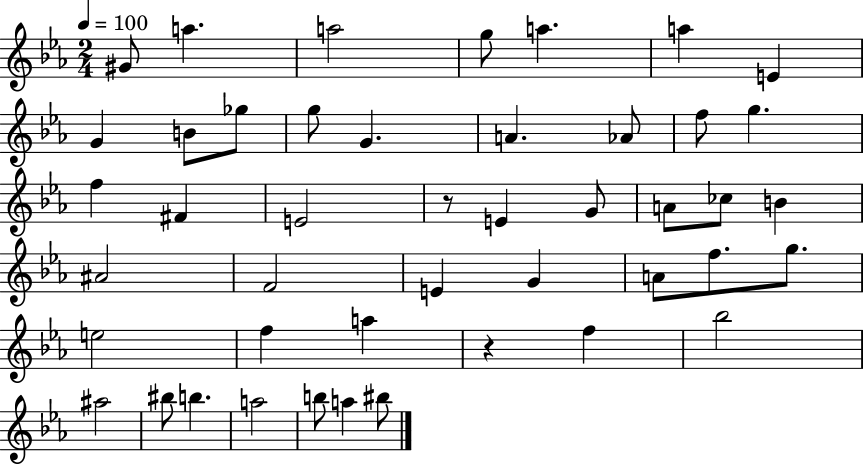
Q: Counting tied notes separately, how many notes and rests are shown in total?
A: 45